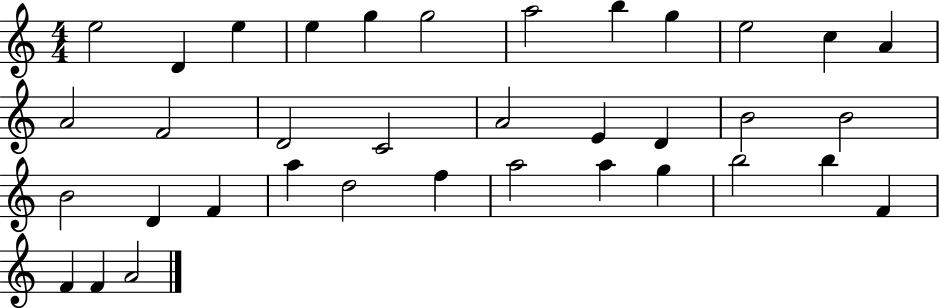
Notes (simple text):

E5/h D4/q E5/q E5/q G5/q G5/h A5/h B5/q G5/q E5/h C5/q A4/q A4/h F4/h D4/h C4/h A4/h E4/q D4/q B4/h B4/h B4/h D4/q F4/q A5/q D5/h F5/q A5/h A5/q G5/q B5/h B5/q F4/q F4/q F4/q A4/h